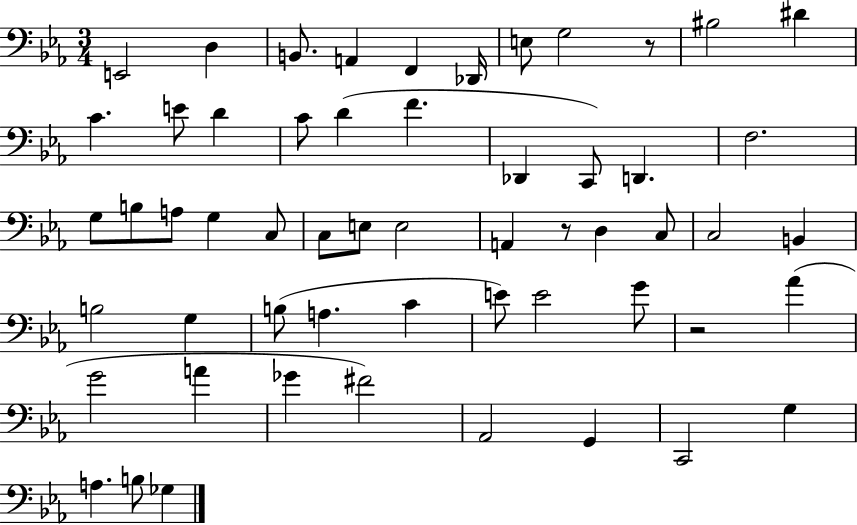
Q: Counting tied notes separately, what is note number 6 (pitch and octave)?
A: Db2